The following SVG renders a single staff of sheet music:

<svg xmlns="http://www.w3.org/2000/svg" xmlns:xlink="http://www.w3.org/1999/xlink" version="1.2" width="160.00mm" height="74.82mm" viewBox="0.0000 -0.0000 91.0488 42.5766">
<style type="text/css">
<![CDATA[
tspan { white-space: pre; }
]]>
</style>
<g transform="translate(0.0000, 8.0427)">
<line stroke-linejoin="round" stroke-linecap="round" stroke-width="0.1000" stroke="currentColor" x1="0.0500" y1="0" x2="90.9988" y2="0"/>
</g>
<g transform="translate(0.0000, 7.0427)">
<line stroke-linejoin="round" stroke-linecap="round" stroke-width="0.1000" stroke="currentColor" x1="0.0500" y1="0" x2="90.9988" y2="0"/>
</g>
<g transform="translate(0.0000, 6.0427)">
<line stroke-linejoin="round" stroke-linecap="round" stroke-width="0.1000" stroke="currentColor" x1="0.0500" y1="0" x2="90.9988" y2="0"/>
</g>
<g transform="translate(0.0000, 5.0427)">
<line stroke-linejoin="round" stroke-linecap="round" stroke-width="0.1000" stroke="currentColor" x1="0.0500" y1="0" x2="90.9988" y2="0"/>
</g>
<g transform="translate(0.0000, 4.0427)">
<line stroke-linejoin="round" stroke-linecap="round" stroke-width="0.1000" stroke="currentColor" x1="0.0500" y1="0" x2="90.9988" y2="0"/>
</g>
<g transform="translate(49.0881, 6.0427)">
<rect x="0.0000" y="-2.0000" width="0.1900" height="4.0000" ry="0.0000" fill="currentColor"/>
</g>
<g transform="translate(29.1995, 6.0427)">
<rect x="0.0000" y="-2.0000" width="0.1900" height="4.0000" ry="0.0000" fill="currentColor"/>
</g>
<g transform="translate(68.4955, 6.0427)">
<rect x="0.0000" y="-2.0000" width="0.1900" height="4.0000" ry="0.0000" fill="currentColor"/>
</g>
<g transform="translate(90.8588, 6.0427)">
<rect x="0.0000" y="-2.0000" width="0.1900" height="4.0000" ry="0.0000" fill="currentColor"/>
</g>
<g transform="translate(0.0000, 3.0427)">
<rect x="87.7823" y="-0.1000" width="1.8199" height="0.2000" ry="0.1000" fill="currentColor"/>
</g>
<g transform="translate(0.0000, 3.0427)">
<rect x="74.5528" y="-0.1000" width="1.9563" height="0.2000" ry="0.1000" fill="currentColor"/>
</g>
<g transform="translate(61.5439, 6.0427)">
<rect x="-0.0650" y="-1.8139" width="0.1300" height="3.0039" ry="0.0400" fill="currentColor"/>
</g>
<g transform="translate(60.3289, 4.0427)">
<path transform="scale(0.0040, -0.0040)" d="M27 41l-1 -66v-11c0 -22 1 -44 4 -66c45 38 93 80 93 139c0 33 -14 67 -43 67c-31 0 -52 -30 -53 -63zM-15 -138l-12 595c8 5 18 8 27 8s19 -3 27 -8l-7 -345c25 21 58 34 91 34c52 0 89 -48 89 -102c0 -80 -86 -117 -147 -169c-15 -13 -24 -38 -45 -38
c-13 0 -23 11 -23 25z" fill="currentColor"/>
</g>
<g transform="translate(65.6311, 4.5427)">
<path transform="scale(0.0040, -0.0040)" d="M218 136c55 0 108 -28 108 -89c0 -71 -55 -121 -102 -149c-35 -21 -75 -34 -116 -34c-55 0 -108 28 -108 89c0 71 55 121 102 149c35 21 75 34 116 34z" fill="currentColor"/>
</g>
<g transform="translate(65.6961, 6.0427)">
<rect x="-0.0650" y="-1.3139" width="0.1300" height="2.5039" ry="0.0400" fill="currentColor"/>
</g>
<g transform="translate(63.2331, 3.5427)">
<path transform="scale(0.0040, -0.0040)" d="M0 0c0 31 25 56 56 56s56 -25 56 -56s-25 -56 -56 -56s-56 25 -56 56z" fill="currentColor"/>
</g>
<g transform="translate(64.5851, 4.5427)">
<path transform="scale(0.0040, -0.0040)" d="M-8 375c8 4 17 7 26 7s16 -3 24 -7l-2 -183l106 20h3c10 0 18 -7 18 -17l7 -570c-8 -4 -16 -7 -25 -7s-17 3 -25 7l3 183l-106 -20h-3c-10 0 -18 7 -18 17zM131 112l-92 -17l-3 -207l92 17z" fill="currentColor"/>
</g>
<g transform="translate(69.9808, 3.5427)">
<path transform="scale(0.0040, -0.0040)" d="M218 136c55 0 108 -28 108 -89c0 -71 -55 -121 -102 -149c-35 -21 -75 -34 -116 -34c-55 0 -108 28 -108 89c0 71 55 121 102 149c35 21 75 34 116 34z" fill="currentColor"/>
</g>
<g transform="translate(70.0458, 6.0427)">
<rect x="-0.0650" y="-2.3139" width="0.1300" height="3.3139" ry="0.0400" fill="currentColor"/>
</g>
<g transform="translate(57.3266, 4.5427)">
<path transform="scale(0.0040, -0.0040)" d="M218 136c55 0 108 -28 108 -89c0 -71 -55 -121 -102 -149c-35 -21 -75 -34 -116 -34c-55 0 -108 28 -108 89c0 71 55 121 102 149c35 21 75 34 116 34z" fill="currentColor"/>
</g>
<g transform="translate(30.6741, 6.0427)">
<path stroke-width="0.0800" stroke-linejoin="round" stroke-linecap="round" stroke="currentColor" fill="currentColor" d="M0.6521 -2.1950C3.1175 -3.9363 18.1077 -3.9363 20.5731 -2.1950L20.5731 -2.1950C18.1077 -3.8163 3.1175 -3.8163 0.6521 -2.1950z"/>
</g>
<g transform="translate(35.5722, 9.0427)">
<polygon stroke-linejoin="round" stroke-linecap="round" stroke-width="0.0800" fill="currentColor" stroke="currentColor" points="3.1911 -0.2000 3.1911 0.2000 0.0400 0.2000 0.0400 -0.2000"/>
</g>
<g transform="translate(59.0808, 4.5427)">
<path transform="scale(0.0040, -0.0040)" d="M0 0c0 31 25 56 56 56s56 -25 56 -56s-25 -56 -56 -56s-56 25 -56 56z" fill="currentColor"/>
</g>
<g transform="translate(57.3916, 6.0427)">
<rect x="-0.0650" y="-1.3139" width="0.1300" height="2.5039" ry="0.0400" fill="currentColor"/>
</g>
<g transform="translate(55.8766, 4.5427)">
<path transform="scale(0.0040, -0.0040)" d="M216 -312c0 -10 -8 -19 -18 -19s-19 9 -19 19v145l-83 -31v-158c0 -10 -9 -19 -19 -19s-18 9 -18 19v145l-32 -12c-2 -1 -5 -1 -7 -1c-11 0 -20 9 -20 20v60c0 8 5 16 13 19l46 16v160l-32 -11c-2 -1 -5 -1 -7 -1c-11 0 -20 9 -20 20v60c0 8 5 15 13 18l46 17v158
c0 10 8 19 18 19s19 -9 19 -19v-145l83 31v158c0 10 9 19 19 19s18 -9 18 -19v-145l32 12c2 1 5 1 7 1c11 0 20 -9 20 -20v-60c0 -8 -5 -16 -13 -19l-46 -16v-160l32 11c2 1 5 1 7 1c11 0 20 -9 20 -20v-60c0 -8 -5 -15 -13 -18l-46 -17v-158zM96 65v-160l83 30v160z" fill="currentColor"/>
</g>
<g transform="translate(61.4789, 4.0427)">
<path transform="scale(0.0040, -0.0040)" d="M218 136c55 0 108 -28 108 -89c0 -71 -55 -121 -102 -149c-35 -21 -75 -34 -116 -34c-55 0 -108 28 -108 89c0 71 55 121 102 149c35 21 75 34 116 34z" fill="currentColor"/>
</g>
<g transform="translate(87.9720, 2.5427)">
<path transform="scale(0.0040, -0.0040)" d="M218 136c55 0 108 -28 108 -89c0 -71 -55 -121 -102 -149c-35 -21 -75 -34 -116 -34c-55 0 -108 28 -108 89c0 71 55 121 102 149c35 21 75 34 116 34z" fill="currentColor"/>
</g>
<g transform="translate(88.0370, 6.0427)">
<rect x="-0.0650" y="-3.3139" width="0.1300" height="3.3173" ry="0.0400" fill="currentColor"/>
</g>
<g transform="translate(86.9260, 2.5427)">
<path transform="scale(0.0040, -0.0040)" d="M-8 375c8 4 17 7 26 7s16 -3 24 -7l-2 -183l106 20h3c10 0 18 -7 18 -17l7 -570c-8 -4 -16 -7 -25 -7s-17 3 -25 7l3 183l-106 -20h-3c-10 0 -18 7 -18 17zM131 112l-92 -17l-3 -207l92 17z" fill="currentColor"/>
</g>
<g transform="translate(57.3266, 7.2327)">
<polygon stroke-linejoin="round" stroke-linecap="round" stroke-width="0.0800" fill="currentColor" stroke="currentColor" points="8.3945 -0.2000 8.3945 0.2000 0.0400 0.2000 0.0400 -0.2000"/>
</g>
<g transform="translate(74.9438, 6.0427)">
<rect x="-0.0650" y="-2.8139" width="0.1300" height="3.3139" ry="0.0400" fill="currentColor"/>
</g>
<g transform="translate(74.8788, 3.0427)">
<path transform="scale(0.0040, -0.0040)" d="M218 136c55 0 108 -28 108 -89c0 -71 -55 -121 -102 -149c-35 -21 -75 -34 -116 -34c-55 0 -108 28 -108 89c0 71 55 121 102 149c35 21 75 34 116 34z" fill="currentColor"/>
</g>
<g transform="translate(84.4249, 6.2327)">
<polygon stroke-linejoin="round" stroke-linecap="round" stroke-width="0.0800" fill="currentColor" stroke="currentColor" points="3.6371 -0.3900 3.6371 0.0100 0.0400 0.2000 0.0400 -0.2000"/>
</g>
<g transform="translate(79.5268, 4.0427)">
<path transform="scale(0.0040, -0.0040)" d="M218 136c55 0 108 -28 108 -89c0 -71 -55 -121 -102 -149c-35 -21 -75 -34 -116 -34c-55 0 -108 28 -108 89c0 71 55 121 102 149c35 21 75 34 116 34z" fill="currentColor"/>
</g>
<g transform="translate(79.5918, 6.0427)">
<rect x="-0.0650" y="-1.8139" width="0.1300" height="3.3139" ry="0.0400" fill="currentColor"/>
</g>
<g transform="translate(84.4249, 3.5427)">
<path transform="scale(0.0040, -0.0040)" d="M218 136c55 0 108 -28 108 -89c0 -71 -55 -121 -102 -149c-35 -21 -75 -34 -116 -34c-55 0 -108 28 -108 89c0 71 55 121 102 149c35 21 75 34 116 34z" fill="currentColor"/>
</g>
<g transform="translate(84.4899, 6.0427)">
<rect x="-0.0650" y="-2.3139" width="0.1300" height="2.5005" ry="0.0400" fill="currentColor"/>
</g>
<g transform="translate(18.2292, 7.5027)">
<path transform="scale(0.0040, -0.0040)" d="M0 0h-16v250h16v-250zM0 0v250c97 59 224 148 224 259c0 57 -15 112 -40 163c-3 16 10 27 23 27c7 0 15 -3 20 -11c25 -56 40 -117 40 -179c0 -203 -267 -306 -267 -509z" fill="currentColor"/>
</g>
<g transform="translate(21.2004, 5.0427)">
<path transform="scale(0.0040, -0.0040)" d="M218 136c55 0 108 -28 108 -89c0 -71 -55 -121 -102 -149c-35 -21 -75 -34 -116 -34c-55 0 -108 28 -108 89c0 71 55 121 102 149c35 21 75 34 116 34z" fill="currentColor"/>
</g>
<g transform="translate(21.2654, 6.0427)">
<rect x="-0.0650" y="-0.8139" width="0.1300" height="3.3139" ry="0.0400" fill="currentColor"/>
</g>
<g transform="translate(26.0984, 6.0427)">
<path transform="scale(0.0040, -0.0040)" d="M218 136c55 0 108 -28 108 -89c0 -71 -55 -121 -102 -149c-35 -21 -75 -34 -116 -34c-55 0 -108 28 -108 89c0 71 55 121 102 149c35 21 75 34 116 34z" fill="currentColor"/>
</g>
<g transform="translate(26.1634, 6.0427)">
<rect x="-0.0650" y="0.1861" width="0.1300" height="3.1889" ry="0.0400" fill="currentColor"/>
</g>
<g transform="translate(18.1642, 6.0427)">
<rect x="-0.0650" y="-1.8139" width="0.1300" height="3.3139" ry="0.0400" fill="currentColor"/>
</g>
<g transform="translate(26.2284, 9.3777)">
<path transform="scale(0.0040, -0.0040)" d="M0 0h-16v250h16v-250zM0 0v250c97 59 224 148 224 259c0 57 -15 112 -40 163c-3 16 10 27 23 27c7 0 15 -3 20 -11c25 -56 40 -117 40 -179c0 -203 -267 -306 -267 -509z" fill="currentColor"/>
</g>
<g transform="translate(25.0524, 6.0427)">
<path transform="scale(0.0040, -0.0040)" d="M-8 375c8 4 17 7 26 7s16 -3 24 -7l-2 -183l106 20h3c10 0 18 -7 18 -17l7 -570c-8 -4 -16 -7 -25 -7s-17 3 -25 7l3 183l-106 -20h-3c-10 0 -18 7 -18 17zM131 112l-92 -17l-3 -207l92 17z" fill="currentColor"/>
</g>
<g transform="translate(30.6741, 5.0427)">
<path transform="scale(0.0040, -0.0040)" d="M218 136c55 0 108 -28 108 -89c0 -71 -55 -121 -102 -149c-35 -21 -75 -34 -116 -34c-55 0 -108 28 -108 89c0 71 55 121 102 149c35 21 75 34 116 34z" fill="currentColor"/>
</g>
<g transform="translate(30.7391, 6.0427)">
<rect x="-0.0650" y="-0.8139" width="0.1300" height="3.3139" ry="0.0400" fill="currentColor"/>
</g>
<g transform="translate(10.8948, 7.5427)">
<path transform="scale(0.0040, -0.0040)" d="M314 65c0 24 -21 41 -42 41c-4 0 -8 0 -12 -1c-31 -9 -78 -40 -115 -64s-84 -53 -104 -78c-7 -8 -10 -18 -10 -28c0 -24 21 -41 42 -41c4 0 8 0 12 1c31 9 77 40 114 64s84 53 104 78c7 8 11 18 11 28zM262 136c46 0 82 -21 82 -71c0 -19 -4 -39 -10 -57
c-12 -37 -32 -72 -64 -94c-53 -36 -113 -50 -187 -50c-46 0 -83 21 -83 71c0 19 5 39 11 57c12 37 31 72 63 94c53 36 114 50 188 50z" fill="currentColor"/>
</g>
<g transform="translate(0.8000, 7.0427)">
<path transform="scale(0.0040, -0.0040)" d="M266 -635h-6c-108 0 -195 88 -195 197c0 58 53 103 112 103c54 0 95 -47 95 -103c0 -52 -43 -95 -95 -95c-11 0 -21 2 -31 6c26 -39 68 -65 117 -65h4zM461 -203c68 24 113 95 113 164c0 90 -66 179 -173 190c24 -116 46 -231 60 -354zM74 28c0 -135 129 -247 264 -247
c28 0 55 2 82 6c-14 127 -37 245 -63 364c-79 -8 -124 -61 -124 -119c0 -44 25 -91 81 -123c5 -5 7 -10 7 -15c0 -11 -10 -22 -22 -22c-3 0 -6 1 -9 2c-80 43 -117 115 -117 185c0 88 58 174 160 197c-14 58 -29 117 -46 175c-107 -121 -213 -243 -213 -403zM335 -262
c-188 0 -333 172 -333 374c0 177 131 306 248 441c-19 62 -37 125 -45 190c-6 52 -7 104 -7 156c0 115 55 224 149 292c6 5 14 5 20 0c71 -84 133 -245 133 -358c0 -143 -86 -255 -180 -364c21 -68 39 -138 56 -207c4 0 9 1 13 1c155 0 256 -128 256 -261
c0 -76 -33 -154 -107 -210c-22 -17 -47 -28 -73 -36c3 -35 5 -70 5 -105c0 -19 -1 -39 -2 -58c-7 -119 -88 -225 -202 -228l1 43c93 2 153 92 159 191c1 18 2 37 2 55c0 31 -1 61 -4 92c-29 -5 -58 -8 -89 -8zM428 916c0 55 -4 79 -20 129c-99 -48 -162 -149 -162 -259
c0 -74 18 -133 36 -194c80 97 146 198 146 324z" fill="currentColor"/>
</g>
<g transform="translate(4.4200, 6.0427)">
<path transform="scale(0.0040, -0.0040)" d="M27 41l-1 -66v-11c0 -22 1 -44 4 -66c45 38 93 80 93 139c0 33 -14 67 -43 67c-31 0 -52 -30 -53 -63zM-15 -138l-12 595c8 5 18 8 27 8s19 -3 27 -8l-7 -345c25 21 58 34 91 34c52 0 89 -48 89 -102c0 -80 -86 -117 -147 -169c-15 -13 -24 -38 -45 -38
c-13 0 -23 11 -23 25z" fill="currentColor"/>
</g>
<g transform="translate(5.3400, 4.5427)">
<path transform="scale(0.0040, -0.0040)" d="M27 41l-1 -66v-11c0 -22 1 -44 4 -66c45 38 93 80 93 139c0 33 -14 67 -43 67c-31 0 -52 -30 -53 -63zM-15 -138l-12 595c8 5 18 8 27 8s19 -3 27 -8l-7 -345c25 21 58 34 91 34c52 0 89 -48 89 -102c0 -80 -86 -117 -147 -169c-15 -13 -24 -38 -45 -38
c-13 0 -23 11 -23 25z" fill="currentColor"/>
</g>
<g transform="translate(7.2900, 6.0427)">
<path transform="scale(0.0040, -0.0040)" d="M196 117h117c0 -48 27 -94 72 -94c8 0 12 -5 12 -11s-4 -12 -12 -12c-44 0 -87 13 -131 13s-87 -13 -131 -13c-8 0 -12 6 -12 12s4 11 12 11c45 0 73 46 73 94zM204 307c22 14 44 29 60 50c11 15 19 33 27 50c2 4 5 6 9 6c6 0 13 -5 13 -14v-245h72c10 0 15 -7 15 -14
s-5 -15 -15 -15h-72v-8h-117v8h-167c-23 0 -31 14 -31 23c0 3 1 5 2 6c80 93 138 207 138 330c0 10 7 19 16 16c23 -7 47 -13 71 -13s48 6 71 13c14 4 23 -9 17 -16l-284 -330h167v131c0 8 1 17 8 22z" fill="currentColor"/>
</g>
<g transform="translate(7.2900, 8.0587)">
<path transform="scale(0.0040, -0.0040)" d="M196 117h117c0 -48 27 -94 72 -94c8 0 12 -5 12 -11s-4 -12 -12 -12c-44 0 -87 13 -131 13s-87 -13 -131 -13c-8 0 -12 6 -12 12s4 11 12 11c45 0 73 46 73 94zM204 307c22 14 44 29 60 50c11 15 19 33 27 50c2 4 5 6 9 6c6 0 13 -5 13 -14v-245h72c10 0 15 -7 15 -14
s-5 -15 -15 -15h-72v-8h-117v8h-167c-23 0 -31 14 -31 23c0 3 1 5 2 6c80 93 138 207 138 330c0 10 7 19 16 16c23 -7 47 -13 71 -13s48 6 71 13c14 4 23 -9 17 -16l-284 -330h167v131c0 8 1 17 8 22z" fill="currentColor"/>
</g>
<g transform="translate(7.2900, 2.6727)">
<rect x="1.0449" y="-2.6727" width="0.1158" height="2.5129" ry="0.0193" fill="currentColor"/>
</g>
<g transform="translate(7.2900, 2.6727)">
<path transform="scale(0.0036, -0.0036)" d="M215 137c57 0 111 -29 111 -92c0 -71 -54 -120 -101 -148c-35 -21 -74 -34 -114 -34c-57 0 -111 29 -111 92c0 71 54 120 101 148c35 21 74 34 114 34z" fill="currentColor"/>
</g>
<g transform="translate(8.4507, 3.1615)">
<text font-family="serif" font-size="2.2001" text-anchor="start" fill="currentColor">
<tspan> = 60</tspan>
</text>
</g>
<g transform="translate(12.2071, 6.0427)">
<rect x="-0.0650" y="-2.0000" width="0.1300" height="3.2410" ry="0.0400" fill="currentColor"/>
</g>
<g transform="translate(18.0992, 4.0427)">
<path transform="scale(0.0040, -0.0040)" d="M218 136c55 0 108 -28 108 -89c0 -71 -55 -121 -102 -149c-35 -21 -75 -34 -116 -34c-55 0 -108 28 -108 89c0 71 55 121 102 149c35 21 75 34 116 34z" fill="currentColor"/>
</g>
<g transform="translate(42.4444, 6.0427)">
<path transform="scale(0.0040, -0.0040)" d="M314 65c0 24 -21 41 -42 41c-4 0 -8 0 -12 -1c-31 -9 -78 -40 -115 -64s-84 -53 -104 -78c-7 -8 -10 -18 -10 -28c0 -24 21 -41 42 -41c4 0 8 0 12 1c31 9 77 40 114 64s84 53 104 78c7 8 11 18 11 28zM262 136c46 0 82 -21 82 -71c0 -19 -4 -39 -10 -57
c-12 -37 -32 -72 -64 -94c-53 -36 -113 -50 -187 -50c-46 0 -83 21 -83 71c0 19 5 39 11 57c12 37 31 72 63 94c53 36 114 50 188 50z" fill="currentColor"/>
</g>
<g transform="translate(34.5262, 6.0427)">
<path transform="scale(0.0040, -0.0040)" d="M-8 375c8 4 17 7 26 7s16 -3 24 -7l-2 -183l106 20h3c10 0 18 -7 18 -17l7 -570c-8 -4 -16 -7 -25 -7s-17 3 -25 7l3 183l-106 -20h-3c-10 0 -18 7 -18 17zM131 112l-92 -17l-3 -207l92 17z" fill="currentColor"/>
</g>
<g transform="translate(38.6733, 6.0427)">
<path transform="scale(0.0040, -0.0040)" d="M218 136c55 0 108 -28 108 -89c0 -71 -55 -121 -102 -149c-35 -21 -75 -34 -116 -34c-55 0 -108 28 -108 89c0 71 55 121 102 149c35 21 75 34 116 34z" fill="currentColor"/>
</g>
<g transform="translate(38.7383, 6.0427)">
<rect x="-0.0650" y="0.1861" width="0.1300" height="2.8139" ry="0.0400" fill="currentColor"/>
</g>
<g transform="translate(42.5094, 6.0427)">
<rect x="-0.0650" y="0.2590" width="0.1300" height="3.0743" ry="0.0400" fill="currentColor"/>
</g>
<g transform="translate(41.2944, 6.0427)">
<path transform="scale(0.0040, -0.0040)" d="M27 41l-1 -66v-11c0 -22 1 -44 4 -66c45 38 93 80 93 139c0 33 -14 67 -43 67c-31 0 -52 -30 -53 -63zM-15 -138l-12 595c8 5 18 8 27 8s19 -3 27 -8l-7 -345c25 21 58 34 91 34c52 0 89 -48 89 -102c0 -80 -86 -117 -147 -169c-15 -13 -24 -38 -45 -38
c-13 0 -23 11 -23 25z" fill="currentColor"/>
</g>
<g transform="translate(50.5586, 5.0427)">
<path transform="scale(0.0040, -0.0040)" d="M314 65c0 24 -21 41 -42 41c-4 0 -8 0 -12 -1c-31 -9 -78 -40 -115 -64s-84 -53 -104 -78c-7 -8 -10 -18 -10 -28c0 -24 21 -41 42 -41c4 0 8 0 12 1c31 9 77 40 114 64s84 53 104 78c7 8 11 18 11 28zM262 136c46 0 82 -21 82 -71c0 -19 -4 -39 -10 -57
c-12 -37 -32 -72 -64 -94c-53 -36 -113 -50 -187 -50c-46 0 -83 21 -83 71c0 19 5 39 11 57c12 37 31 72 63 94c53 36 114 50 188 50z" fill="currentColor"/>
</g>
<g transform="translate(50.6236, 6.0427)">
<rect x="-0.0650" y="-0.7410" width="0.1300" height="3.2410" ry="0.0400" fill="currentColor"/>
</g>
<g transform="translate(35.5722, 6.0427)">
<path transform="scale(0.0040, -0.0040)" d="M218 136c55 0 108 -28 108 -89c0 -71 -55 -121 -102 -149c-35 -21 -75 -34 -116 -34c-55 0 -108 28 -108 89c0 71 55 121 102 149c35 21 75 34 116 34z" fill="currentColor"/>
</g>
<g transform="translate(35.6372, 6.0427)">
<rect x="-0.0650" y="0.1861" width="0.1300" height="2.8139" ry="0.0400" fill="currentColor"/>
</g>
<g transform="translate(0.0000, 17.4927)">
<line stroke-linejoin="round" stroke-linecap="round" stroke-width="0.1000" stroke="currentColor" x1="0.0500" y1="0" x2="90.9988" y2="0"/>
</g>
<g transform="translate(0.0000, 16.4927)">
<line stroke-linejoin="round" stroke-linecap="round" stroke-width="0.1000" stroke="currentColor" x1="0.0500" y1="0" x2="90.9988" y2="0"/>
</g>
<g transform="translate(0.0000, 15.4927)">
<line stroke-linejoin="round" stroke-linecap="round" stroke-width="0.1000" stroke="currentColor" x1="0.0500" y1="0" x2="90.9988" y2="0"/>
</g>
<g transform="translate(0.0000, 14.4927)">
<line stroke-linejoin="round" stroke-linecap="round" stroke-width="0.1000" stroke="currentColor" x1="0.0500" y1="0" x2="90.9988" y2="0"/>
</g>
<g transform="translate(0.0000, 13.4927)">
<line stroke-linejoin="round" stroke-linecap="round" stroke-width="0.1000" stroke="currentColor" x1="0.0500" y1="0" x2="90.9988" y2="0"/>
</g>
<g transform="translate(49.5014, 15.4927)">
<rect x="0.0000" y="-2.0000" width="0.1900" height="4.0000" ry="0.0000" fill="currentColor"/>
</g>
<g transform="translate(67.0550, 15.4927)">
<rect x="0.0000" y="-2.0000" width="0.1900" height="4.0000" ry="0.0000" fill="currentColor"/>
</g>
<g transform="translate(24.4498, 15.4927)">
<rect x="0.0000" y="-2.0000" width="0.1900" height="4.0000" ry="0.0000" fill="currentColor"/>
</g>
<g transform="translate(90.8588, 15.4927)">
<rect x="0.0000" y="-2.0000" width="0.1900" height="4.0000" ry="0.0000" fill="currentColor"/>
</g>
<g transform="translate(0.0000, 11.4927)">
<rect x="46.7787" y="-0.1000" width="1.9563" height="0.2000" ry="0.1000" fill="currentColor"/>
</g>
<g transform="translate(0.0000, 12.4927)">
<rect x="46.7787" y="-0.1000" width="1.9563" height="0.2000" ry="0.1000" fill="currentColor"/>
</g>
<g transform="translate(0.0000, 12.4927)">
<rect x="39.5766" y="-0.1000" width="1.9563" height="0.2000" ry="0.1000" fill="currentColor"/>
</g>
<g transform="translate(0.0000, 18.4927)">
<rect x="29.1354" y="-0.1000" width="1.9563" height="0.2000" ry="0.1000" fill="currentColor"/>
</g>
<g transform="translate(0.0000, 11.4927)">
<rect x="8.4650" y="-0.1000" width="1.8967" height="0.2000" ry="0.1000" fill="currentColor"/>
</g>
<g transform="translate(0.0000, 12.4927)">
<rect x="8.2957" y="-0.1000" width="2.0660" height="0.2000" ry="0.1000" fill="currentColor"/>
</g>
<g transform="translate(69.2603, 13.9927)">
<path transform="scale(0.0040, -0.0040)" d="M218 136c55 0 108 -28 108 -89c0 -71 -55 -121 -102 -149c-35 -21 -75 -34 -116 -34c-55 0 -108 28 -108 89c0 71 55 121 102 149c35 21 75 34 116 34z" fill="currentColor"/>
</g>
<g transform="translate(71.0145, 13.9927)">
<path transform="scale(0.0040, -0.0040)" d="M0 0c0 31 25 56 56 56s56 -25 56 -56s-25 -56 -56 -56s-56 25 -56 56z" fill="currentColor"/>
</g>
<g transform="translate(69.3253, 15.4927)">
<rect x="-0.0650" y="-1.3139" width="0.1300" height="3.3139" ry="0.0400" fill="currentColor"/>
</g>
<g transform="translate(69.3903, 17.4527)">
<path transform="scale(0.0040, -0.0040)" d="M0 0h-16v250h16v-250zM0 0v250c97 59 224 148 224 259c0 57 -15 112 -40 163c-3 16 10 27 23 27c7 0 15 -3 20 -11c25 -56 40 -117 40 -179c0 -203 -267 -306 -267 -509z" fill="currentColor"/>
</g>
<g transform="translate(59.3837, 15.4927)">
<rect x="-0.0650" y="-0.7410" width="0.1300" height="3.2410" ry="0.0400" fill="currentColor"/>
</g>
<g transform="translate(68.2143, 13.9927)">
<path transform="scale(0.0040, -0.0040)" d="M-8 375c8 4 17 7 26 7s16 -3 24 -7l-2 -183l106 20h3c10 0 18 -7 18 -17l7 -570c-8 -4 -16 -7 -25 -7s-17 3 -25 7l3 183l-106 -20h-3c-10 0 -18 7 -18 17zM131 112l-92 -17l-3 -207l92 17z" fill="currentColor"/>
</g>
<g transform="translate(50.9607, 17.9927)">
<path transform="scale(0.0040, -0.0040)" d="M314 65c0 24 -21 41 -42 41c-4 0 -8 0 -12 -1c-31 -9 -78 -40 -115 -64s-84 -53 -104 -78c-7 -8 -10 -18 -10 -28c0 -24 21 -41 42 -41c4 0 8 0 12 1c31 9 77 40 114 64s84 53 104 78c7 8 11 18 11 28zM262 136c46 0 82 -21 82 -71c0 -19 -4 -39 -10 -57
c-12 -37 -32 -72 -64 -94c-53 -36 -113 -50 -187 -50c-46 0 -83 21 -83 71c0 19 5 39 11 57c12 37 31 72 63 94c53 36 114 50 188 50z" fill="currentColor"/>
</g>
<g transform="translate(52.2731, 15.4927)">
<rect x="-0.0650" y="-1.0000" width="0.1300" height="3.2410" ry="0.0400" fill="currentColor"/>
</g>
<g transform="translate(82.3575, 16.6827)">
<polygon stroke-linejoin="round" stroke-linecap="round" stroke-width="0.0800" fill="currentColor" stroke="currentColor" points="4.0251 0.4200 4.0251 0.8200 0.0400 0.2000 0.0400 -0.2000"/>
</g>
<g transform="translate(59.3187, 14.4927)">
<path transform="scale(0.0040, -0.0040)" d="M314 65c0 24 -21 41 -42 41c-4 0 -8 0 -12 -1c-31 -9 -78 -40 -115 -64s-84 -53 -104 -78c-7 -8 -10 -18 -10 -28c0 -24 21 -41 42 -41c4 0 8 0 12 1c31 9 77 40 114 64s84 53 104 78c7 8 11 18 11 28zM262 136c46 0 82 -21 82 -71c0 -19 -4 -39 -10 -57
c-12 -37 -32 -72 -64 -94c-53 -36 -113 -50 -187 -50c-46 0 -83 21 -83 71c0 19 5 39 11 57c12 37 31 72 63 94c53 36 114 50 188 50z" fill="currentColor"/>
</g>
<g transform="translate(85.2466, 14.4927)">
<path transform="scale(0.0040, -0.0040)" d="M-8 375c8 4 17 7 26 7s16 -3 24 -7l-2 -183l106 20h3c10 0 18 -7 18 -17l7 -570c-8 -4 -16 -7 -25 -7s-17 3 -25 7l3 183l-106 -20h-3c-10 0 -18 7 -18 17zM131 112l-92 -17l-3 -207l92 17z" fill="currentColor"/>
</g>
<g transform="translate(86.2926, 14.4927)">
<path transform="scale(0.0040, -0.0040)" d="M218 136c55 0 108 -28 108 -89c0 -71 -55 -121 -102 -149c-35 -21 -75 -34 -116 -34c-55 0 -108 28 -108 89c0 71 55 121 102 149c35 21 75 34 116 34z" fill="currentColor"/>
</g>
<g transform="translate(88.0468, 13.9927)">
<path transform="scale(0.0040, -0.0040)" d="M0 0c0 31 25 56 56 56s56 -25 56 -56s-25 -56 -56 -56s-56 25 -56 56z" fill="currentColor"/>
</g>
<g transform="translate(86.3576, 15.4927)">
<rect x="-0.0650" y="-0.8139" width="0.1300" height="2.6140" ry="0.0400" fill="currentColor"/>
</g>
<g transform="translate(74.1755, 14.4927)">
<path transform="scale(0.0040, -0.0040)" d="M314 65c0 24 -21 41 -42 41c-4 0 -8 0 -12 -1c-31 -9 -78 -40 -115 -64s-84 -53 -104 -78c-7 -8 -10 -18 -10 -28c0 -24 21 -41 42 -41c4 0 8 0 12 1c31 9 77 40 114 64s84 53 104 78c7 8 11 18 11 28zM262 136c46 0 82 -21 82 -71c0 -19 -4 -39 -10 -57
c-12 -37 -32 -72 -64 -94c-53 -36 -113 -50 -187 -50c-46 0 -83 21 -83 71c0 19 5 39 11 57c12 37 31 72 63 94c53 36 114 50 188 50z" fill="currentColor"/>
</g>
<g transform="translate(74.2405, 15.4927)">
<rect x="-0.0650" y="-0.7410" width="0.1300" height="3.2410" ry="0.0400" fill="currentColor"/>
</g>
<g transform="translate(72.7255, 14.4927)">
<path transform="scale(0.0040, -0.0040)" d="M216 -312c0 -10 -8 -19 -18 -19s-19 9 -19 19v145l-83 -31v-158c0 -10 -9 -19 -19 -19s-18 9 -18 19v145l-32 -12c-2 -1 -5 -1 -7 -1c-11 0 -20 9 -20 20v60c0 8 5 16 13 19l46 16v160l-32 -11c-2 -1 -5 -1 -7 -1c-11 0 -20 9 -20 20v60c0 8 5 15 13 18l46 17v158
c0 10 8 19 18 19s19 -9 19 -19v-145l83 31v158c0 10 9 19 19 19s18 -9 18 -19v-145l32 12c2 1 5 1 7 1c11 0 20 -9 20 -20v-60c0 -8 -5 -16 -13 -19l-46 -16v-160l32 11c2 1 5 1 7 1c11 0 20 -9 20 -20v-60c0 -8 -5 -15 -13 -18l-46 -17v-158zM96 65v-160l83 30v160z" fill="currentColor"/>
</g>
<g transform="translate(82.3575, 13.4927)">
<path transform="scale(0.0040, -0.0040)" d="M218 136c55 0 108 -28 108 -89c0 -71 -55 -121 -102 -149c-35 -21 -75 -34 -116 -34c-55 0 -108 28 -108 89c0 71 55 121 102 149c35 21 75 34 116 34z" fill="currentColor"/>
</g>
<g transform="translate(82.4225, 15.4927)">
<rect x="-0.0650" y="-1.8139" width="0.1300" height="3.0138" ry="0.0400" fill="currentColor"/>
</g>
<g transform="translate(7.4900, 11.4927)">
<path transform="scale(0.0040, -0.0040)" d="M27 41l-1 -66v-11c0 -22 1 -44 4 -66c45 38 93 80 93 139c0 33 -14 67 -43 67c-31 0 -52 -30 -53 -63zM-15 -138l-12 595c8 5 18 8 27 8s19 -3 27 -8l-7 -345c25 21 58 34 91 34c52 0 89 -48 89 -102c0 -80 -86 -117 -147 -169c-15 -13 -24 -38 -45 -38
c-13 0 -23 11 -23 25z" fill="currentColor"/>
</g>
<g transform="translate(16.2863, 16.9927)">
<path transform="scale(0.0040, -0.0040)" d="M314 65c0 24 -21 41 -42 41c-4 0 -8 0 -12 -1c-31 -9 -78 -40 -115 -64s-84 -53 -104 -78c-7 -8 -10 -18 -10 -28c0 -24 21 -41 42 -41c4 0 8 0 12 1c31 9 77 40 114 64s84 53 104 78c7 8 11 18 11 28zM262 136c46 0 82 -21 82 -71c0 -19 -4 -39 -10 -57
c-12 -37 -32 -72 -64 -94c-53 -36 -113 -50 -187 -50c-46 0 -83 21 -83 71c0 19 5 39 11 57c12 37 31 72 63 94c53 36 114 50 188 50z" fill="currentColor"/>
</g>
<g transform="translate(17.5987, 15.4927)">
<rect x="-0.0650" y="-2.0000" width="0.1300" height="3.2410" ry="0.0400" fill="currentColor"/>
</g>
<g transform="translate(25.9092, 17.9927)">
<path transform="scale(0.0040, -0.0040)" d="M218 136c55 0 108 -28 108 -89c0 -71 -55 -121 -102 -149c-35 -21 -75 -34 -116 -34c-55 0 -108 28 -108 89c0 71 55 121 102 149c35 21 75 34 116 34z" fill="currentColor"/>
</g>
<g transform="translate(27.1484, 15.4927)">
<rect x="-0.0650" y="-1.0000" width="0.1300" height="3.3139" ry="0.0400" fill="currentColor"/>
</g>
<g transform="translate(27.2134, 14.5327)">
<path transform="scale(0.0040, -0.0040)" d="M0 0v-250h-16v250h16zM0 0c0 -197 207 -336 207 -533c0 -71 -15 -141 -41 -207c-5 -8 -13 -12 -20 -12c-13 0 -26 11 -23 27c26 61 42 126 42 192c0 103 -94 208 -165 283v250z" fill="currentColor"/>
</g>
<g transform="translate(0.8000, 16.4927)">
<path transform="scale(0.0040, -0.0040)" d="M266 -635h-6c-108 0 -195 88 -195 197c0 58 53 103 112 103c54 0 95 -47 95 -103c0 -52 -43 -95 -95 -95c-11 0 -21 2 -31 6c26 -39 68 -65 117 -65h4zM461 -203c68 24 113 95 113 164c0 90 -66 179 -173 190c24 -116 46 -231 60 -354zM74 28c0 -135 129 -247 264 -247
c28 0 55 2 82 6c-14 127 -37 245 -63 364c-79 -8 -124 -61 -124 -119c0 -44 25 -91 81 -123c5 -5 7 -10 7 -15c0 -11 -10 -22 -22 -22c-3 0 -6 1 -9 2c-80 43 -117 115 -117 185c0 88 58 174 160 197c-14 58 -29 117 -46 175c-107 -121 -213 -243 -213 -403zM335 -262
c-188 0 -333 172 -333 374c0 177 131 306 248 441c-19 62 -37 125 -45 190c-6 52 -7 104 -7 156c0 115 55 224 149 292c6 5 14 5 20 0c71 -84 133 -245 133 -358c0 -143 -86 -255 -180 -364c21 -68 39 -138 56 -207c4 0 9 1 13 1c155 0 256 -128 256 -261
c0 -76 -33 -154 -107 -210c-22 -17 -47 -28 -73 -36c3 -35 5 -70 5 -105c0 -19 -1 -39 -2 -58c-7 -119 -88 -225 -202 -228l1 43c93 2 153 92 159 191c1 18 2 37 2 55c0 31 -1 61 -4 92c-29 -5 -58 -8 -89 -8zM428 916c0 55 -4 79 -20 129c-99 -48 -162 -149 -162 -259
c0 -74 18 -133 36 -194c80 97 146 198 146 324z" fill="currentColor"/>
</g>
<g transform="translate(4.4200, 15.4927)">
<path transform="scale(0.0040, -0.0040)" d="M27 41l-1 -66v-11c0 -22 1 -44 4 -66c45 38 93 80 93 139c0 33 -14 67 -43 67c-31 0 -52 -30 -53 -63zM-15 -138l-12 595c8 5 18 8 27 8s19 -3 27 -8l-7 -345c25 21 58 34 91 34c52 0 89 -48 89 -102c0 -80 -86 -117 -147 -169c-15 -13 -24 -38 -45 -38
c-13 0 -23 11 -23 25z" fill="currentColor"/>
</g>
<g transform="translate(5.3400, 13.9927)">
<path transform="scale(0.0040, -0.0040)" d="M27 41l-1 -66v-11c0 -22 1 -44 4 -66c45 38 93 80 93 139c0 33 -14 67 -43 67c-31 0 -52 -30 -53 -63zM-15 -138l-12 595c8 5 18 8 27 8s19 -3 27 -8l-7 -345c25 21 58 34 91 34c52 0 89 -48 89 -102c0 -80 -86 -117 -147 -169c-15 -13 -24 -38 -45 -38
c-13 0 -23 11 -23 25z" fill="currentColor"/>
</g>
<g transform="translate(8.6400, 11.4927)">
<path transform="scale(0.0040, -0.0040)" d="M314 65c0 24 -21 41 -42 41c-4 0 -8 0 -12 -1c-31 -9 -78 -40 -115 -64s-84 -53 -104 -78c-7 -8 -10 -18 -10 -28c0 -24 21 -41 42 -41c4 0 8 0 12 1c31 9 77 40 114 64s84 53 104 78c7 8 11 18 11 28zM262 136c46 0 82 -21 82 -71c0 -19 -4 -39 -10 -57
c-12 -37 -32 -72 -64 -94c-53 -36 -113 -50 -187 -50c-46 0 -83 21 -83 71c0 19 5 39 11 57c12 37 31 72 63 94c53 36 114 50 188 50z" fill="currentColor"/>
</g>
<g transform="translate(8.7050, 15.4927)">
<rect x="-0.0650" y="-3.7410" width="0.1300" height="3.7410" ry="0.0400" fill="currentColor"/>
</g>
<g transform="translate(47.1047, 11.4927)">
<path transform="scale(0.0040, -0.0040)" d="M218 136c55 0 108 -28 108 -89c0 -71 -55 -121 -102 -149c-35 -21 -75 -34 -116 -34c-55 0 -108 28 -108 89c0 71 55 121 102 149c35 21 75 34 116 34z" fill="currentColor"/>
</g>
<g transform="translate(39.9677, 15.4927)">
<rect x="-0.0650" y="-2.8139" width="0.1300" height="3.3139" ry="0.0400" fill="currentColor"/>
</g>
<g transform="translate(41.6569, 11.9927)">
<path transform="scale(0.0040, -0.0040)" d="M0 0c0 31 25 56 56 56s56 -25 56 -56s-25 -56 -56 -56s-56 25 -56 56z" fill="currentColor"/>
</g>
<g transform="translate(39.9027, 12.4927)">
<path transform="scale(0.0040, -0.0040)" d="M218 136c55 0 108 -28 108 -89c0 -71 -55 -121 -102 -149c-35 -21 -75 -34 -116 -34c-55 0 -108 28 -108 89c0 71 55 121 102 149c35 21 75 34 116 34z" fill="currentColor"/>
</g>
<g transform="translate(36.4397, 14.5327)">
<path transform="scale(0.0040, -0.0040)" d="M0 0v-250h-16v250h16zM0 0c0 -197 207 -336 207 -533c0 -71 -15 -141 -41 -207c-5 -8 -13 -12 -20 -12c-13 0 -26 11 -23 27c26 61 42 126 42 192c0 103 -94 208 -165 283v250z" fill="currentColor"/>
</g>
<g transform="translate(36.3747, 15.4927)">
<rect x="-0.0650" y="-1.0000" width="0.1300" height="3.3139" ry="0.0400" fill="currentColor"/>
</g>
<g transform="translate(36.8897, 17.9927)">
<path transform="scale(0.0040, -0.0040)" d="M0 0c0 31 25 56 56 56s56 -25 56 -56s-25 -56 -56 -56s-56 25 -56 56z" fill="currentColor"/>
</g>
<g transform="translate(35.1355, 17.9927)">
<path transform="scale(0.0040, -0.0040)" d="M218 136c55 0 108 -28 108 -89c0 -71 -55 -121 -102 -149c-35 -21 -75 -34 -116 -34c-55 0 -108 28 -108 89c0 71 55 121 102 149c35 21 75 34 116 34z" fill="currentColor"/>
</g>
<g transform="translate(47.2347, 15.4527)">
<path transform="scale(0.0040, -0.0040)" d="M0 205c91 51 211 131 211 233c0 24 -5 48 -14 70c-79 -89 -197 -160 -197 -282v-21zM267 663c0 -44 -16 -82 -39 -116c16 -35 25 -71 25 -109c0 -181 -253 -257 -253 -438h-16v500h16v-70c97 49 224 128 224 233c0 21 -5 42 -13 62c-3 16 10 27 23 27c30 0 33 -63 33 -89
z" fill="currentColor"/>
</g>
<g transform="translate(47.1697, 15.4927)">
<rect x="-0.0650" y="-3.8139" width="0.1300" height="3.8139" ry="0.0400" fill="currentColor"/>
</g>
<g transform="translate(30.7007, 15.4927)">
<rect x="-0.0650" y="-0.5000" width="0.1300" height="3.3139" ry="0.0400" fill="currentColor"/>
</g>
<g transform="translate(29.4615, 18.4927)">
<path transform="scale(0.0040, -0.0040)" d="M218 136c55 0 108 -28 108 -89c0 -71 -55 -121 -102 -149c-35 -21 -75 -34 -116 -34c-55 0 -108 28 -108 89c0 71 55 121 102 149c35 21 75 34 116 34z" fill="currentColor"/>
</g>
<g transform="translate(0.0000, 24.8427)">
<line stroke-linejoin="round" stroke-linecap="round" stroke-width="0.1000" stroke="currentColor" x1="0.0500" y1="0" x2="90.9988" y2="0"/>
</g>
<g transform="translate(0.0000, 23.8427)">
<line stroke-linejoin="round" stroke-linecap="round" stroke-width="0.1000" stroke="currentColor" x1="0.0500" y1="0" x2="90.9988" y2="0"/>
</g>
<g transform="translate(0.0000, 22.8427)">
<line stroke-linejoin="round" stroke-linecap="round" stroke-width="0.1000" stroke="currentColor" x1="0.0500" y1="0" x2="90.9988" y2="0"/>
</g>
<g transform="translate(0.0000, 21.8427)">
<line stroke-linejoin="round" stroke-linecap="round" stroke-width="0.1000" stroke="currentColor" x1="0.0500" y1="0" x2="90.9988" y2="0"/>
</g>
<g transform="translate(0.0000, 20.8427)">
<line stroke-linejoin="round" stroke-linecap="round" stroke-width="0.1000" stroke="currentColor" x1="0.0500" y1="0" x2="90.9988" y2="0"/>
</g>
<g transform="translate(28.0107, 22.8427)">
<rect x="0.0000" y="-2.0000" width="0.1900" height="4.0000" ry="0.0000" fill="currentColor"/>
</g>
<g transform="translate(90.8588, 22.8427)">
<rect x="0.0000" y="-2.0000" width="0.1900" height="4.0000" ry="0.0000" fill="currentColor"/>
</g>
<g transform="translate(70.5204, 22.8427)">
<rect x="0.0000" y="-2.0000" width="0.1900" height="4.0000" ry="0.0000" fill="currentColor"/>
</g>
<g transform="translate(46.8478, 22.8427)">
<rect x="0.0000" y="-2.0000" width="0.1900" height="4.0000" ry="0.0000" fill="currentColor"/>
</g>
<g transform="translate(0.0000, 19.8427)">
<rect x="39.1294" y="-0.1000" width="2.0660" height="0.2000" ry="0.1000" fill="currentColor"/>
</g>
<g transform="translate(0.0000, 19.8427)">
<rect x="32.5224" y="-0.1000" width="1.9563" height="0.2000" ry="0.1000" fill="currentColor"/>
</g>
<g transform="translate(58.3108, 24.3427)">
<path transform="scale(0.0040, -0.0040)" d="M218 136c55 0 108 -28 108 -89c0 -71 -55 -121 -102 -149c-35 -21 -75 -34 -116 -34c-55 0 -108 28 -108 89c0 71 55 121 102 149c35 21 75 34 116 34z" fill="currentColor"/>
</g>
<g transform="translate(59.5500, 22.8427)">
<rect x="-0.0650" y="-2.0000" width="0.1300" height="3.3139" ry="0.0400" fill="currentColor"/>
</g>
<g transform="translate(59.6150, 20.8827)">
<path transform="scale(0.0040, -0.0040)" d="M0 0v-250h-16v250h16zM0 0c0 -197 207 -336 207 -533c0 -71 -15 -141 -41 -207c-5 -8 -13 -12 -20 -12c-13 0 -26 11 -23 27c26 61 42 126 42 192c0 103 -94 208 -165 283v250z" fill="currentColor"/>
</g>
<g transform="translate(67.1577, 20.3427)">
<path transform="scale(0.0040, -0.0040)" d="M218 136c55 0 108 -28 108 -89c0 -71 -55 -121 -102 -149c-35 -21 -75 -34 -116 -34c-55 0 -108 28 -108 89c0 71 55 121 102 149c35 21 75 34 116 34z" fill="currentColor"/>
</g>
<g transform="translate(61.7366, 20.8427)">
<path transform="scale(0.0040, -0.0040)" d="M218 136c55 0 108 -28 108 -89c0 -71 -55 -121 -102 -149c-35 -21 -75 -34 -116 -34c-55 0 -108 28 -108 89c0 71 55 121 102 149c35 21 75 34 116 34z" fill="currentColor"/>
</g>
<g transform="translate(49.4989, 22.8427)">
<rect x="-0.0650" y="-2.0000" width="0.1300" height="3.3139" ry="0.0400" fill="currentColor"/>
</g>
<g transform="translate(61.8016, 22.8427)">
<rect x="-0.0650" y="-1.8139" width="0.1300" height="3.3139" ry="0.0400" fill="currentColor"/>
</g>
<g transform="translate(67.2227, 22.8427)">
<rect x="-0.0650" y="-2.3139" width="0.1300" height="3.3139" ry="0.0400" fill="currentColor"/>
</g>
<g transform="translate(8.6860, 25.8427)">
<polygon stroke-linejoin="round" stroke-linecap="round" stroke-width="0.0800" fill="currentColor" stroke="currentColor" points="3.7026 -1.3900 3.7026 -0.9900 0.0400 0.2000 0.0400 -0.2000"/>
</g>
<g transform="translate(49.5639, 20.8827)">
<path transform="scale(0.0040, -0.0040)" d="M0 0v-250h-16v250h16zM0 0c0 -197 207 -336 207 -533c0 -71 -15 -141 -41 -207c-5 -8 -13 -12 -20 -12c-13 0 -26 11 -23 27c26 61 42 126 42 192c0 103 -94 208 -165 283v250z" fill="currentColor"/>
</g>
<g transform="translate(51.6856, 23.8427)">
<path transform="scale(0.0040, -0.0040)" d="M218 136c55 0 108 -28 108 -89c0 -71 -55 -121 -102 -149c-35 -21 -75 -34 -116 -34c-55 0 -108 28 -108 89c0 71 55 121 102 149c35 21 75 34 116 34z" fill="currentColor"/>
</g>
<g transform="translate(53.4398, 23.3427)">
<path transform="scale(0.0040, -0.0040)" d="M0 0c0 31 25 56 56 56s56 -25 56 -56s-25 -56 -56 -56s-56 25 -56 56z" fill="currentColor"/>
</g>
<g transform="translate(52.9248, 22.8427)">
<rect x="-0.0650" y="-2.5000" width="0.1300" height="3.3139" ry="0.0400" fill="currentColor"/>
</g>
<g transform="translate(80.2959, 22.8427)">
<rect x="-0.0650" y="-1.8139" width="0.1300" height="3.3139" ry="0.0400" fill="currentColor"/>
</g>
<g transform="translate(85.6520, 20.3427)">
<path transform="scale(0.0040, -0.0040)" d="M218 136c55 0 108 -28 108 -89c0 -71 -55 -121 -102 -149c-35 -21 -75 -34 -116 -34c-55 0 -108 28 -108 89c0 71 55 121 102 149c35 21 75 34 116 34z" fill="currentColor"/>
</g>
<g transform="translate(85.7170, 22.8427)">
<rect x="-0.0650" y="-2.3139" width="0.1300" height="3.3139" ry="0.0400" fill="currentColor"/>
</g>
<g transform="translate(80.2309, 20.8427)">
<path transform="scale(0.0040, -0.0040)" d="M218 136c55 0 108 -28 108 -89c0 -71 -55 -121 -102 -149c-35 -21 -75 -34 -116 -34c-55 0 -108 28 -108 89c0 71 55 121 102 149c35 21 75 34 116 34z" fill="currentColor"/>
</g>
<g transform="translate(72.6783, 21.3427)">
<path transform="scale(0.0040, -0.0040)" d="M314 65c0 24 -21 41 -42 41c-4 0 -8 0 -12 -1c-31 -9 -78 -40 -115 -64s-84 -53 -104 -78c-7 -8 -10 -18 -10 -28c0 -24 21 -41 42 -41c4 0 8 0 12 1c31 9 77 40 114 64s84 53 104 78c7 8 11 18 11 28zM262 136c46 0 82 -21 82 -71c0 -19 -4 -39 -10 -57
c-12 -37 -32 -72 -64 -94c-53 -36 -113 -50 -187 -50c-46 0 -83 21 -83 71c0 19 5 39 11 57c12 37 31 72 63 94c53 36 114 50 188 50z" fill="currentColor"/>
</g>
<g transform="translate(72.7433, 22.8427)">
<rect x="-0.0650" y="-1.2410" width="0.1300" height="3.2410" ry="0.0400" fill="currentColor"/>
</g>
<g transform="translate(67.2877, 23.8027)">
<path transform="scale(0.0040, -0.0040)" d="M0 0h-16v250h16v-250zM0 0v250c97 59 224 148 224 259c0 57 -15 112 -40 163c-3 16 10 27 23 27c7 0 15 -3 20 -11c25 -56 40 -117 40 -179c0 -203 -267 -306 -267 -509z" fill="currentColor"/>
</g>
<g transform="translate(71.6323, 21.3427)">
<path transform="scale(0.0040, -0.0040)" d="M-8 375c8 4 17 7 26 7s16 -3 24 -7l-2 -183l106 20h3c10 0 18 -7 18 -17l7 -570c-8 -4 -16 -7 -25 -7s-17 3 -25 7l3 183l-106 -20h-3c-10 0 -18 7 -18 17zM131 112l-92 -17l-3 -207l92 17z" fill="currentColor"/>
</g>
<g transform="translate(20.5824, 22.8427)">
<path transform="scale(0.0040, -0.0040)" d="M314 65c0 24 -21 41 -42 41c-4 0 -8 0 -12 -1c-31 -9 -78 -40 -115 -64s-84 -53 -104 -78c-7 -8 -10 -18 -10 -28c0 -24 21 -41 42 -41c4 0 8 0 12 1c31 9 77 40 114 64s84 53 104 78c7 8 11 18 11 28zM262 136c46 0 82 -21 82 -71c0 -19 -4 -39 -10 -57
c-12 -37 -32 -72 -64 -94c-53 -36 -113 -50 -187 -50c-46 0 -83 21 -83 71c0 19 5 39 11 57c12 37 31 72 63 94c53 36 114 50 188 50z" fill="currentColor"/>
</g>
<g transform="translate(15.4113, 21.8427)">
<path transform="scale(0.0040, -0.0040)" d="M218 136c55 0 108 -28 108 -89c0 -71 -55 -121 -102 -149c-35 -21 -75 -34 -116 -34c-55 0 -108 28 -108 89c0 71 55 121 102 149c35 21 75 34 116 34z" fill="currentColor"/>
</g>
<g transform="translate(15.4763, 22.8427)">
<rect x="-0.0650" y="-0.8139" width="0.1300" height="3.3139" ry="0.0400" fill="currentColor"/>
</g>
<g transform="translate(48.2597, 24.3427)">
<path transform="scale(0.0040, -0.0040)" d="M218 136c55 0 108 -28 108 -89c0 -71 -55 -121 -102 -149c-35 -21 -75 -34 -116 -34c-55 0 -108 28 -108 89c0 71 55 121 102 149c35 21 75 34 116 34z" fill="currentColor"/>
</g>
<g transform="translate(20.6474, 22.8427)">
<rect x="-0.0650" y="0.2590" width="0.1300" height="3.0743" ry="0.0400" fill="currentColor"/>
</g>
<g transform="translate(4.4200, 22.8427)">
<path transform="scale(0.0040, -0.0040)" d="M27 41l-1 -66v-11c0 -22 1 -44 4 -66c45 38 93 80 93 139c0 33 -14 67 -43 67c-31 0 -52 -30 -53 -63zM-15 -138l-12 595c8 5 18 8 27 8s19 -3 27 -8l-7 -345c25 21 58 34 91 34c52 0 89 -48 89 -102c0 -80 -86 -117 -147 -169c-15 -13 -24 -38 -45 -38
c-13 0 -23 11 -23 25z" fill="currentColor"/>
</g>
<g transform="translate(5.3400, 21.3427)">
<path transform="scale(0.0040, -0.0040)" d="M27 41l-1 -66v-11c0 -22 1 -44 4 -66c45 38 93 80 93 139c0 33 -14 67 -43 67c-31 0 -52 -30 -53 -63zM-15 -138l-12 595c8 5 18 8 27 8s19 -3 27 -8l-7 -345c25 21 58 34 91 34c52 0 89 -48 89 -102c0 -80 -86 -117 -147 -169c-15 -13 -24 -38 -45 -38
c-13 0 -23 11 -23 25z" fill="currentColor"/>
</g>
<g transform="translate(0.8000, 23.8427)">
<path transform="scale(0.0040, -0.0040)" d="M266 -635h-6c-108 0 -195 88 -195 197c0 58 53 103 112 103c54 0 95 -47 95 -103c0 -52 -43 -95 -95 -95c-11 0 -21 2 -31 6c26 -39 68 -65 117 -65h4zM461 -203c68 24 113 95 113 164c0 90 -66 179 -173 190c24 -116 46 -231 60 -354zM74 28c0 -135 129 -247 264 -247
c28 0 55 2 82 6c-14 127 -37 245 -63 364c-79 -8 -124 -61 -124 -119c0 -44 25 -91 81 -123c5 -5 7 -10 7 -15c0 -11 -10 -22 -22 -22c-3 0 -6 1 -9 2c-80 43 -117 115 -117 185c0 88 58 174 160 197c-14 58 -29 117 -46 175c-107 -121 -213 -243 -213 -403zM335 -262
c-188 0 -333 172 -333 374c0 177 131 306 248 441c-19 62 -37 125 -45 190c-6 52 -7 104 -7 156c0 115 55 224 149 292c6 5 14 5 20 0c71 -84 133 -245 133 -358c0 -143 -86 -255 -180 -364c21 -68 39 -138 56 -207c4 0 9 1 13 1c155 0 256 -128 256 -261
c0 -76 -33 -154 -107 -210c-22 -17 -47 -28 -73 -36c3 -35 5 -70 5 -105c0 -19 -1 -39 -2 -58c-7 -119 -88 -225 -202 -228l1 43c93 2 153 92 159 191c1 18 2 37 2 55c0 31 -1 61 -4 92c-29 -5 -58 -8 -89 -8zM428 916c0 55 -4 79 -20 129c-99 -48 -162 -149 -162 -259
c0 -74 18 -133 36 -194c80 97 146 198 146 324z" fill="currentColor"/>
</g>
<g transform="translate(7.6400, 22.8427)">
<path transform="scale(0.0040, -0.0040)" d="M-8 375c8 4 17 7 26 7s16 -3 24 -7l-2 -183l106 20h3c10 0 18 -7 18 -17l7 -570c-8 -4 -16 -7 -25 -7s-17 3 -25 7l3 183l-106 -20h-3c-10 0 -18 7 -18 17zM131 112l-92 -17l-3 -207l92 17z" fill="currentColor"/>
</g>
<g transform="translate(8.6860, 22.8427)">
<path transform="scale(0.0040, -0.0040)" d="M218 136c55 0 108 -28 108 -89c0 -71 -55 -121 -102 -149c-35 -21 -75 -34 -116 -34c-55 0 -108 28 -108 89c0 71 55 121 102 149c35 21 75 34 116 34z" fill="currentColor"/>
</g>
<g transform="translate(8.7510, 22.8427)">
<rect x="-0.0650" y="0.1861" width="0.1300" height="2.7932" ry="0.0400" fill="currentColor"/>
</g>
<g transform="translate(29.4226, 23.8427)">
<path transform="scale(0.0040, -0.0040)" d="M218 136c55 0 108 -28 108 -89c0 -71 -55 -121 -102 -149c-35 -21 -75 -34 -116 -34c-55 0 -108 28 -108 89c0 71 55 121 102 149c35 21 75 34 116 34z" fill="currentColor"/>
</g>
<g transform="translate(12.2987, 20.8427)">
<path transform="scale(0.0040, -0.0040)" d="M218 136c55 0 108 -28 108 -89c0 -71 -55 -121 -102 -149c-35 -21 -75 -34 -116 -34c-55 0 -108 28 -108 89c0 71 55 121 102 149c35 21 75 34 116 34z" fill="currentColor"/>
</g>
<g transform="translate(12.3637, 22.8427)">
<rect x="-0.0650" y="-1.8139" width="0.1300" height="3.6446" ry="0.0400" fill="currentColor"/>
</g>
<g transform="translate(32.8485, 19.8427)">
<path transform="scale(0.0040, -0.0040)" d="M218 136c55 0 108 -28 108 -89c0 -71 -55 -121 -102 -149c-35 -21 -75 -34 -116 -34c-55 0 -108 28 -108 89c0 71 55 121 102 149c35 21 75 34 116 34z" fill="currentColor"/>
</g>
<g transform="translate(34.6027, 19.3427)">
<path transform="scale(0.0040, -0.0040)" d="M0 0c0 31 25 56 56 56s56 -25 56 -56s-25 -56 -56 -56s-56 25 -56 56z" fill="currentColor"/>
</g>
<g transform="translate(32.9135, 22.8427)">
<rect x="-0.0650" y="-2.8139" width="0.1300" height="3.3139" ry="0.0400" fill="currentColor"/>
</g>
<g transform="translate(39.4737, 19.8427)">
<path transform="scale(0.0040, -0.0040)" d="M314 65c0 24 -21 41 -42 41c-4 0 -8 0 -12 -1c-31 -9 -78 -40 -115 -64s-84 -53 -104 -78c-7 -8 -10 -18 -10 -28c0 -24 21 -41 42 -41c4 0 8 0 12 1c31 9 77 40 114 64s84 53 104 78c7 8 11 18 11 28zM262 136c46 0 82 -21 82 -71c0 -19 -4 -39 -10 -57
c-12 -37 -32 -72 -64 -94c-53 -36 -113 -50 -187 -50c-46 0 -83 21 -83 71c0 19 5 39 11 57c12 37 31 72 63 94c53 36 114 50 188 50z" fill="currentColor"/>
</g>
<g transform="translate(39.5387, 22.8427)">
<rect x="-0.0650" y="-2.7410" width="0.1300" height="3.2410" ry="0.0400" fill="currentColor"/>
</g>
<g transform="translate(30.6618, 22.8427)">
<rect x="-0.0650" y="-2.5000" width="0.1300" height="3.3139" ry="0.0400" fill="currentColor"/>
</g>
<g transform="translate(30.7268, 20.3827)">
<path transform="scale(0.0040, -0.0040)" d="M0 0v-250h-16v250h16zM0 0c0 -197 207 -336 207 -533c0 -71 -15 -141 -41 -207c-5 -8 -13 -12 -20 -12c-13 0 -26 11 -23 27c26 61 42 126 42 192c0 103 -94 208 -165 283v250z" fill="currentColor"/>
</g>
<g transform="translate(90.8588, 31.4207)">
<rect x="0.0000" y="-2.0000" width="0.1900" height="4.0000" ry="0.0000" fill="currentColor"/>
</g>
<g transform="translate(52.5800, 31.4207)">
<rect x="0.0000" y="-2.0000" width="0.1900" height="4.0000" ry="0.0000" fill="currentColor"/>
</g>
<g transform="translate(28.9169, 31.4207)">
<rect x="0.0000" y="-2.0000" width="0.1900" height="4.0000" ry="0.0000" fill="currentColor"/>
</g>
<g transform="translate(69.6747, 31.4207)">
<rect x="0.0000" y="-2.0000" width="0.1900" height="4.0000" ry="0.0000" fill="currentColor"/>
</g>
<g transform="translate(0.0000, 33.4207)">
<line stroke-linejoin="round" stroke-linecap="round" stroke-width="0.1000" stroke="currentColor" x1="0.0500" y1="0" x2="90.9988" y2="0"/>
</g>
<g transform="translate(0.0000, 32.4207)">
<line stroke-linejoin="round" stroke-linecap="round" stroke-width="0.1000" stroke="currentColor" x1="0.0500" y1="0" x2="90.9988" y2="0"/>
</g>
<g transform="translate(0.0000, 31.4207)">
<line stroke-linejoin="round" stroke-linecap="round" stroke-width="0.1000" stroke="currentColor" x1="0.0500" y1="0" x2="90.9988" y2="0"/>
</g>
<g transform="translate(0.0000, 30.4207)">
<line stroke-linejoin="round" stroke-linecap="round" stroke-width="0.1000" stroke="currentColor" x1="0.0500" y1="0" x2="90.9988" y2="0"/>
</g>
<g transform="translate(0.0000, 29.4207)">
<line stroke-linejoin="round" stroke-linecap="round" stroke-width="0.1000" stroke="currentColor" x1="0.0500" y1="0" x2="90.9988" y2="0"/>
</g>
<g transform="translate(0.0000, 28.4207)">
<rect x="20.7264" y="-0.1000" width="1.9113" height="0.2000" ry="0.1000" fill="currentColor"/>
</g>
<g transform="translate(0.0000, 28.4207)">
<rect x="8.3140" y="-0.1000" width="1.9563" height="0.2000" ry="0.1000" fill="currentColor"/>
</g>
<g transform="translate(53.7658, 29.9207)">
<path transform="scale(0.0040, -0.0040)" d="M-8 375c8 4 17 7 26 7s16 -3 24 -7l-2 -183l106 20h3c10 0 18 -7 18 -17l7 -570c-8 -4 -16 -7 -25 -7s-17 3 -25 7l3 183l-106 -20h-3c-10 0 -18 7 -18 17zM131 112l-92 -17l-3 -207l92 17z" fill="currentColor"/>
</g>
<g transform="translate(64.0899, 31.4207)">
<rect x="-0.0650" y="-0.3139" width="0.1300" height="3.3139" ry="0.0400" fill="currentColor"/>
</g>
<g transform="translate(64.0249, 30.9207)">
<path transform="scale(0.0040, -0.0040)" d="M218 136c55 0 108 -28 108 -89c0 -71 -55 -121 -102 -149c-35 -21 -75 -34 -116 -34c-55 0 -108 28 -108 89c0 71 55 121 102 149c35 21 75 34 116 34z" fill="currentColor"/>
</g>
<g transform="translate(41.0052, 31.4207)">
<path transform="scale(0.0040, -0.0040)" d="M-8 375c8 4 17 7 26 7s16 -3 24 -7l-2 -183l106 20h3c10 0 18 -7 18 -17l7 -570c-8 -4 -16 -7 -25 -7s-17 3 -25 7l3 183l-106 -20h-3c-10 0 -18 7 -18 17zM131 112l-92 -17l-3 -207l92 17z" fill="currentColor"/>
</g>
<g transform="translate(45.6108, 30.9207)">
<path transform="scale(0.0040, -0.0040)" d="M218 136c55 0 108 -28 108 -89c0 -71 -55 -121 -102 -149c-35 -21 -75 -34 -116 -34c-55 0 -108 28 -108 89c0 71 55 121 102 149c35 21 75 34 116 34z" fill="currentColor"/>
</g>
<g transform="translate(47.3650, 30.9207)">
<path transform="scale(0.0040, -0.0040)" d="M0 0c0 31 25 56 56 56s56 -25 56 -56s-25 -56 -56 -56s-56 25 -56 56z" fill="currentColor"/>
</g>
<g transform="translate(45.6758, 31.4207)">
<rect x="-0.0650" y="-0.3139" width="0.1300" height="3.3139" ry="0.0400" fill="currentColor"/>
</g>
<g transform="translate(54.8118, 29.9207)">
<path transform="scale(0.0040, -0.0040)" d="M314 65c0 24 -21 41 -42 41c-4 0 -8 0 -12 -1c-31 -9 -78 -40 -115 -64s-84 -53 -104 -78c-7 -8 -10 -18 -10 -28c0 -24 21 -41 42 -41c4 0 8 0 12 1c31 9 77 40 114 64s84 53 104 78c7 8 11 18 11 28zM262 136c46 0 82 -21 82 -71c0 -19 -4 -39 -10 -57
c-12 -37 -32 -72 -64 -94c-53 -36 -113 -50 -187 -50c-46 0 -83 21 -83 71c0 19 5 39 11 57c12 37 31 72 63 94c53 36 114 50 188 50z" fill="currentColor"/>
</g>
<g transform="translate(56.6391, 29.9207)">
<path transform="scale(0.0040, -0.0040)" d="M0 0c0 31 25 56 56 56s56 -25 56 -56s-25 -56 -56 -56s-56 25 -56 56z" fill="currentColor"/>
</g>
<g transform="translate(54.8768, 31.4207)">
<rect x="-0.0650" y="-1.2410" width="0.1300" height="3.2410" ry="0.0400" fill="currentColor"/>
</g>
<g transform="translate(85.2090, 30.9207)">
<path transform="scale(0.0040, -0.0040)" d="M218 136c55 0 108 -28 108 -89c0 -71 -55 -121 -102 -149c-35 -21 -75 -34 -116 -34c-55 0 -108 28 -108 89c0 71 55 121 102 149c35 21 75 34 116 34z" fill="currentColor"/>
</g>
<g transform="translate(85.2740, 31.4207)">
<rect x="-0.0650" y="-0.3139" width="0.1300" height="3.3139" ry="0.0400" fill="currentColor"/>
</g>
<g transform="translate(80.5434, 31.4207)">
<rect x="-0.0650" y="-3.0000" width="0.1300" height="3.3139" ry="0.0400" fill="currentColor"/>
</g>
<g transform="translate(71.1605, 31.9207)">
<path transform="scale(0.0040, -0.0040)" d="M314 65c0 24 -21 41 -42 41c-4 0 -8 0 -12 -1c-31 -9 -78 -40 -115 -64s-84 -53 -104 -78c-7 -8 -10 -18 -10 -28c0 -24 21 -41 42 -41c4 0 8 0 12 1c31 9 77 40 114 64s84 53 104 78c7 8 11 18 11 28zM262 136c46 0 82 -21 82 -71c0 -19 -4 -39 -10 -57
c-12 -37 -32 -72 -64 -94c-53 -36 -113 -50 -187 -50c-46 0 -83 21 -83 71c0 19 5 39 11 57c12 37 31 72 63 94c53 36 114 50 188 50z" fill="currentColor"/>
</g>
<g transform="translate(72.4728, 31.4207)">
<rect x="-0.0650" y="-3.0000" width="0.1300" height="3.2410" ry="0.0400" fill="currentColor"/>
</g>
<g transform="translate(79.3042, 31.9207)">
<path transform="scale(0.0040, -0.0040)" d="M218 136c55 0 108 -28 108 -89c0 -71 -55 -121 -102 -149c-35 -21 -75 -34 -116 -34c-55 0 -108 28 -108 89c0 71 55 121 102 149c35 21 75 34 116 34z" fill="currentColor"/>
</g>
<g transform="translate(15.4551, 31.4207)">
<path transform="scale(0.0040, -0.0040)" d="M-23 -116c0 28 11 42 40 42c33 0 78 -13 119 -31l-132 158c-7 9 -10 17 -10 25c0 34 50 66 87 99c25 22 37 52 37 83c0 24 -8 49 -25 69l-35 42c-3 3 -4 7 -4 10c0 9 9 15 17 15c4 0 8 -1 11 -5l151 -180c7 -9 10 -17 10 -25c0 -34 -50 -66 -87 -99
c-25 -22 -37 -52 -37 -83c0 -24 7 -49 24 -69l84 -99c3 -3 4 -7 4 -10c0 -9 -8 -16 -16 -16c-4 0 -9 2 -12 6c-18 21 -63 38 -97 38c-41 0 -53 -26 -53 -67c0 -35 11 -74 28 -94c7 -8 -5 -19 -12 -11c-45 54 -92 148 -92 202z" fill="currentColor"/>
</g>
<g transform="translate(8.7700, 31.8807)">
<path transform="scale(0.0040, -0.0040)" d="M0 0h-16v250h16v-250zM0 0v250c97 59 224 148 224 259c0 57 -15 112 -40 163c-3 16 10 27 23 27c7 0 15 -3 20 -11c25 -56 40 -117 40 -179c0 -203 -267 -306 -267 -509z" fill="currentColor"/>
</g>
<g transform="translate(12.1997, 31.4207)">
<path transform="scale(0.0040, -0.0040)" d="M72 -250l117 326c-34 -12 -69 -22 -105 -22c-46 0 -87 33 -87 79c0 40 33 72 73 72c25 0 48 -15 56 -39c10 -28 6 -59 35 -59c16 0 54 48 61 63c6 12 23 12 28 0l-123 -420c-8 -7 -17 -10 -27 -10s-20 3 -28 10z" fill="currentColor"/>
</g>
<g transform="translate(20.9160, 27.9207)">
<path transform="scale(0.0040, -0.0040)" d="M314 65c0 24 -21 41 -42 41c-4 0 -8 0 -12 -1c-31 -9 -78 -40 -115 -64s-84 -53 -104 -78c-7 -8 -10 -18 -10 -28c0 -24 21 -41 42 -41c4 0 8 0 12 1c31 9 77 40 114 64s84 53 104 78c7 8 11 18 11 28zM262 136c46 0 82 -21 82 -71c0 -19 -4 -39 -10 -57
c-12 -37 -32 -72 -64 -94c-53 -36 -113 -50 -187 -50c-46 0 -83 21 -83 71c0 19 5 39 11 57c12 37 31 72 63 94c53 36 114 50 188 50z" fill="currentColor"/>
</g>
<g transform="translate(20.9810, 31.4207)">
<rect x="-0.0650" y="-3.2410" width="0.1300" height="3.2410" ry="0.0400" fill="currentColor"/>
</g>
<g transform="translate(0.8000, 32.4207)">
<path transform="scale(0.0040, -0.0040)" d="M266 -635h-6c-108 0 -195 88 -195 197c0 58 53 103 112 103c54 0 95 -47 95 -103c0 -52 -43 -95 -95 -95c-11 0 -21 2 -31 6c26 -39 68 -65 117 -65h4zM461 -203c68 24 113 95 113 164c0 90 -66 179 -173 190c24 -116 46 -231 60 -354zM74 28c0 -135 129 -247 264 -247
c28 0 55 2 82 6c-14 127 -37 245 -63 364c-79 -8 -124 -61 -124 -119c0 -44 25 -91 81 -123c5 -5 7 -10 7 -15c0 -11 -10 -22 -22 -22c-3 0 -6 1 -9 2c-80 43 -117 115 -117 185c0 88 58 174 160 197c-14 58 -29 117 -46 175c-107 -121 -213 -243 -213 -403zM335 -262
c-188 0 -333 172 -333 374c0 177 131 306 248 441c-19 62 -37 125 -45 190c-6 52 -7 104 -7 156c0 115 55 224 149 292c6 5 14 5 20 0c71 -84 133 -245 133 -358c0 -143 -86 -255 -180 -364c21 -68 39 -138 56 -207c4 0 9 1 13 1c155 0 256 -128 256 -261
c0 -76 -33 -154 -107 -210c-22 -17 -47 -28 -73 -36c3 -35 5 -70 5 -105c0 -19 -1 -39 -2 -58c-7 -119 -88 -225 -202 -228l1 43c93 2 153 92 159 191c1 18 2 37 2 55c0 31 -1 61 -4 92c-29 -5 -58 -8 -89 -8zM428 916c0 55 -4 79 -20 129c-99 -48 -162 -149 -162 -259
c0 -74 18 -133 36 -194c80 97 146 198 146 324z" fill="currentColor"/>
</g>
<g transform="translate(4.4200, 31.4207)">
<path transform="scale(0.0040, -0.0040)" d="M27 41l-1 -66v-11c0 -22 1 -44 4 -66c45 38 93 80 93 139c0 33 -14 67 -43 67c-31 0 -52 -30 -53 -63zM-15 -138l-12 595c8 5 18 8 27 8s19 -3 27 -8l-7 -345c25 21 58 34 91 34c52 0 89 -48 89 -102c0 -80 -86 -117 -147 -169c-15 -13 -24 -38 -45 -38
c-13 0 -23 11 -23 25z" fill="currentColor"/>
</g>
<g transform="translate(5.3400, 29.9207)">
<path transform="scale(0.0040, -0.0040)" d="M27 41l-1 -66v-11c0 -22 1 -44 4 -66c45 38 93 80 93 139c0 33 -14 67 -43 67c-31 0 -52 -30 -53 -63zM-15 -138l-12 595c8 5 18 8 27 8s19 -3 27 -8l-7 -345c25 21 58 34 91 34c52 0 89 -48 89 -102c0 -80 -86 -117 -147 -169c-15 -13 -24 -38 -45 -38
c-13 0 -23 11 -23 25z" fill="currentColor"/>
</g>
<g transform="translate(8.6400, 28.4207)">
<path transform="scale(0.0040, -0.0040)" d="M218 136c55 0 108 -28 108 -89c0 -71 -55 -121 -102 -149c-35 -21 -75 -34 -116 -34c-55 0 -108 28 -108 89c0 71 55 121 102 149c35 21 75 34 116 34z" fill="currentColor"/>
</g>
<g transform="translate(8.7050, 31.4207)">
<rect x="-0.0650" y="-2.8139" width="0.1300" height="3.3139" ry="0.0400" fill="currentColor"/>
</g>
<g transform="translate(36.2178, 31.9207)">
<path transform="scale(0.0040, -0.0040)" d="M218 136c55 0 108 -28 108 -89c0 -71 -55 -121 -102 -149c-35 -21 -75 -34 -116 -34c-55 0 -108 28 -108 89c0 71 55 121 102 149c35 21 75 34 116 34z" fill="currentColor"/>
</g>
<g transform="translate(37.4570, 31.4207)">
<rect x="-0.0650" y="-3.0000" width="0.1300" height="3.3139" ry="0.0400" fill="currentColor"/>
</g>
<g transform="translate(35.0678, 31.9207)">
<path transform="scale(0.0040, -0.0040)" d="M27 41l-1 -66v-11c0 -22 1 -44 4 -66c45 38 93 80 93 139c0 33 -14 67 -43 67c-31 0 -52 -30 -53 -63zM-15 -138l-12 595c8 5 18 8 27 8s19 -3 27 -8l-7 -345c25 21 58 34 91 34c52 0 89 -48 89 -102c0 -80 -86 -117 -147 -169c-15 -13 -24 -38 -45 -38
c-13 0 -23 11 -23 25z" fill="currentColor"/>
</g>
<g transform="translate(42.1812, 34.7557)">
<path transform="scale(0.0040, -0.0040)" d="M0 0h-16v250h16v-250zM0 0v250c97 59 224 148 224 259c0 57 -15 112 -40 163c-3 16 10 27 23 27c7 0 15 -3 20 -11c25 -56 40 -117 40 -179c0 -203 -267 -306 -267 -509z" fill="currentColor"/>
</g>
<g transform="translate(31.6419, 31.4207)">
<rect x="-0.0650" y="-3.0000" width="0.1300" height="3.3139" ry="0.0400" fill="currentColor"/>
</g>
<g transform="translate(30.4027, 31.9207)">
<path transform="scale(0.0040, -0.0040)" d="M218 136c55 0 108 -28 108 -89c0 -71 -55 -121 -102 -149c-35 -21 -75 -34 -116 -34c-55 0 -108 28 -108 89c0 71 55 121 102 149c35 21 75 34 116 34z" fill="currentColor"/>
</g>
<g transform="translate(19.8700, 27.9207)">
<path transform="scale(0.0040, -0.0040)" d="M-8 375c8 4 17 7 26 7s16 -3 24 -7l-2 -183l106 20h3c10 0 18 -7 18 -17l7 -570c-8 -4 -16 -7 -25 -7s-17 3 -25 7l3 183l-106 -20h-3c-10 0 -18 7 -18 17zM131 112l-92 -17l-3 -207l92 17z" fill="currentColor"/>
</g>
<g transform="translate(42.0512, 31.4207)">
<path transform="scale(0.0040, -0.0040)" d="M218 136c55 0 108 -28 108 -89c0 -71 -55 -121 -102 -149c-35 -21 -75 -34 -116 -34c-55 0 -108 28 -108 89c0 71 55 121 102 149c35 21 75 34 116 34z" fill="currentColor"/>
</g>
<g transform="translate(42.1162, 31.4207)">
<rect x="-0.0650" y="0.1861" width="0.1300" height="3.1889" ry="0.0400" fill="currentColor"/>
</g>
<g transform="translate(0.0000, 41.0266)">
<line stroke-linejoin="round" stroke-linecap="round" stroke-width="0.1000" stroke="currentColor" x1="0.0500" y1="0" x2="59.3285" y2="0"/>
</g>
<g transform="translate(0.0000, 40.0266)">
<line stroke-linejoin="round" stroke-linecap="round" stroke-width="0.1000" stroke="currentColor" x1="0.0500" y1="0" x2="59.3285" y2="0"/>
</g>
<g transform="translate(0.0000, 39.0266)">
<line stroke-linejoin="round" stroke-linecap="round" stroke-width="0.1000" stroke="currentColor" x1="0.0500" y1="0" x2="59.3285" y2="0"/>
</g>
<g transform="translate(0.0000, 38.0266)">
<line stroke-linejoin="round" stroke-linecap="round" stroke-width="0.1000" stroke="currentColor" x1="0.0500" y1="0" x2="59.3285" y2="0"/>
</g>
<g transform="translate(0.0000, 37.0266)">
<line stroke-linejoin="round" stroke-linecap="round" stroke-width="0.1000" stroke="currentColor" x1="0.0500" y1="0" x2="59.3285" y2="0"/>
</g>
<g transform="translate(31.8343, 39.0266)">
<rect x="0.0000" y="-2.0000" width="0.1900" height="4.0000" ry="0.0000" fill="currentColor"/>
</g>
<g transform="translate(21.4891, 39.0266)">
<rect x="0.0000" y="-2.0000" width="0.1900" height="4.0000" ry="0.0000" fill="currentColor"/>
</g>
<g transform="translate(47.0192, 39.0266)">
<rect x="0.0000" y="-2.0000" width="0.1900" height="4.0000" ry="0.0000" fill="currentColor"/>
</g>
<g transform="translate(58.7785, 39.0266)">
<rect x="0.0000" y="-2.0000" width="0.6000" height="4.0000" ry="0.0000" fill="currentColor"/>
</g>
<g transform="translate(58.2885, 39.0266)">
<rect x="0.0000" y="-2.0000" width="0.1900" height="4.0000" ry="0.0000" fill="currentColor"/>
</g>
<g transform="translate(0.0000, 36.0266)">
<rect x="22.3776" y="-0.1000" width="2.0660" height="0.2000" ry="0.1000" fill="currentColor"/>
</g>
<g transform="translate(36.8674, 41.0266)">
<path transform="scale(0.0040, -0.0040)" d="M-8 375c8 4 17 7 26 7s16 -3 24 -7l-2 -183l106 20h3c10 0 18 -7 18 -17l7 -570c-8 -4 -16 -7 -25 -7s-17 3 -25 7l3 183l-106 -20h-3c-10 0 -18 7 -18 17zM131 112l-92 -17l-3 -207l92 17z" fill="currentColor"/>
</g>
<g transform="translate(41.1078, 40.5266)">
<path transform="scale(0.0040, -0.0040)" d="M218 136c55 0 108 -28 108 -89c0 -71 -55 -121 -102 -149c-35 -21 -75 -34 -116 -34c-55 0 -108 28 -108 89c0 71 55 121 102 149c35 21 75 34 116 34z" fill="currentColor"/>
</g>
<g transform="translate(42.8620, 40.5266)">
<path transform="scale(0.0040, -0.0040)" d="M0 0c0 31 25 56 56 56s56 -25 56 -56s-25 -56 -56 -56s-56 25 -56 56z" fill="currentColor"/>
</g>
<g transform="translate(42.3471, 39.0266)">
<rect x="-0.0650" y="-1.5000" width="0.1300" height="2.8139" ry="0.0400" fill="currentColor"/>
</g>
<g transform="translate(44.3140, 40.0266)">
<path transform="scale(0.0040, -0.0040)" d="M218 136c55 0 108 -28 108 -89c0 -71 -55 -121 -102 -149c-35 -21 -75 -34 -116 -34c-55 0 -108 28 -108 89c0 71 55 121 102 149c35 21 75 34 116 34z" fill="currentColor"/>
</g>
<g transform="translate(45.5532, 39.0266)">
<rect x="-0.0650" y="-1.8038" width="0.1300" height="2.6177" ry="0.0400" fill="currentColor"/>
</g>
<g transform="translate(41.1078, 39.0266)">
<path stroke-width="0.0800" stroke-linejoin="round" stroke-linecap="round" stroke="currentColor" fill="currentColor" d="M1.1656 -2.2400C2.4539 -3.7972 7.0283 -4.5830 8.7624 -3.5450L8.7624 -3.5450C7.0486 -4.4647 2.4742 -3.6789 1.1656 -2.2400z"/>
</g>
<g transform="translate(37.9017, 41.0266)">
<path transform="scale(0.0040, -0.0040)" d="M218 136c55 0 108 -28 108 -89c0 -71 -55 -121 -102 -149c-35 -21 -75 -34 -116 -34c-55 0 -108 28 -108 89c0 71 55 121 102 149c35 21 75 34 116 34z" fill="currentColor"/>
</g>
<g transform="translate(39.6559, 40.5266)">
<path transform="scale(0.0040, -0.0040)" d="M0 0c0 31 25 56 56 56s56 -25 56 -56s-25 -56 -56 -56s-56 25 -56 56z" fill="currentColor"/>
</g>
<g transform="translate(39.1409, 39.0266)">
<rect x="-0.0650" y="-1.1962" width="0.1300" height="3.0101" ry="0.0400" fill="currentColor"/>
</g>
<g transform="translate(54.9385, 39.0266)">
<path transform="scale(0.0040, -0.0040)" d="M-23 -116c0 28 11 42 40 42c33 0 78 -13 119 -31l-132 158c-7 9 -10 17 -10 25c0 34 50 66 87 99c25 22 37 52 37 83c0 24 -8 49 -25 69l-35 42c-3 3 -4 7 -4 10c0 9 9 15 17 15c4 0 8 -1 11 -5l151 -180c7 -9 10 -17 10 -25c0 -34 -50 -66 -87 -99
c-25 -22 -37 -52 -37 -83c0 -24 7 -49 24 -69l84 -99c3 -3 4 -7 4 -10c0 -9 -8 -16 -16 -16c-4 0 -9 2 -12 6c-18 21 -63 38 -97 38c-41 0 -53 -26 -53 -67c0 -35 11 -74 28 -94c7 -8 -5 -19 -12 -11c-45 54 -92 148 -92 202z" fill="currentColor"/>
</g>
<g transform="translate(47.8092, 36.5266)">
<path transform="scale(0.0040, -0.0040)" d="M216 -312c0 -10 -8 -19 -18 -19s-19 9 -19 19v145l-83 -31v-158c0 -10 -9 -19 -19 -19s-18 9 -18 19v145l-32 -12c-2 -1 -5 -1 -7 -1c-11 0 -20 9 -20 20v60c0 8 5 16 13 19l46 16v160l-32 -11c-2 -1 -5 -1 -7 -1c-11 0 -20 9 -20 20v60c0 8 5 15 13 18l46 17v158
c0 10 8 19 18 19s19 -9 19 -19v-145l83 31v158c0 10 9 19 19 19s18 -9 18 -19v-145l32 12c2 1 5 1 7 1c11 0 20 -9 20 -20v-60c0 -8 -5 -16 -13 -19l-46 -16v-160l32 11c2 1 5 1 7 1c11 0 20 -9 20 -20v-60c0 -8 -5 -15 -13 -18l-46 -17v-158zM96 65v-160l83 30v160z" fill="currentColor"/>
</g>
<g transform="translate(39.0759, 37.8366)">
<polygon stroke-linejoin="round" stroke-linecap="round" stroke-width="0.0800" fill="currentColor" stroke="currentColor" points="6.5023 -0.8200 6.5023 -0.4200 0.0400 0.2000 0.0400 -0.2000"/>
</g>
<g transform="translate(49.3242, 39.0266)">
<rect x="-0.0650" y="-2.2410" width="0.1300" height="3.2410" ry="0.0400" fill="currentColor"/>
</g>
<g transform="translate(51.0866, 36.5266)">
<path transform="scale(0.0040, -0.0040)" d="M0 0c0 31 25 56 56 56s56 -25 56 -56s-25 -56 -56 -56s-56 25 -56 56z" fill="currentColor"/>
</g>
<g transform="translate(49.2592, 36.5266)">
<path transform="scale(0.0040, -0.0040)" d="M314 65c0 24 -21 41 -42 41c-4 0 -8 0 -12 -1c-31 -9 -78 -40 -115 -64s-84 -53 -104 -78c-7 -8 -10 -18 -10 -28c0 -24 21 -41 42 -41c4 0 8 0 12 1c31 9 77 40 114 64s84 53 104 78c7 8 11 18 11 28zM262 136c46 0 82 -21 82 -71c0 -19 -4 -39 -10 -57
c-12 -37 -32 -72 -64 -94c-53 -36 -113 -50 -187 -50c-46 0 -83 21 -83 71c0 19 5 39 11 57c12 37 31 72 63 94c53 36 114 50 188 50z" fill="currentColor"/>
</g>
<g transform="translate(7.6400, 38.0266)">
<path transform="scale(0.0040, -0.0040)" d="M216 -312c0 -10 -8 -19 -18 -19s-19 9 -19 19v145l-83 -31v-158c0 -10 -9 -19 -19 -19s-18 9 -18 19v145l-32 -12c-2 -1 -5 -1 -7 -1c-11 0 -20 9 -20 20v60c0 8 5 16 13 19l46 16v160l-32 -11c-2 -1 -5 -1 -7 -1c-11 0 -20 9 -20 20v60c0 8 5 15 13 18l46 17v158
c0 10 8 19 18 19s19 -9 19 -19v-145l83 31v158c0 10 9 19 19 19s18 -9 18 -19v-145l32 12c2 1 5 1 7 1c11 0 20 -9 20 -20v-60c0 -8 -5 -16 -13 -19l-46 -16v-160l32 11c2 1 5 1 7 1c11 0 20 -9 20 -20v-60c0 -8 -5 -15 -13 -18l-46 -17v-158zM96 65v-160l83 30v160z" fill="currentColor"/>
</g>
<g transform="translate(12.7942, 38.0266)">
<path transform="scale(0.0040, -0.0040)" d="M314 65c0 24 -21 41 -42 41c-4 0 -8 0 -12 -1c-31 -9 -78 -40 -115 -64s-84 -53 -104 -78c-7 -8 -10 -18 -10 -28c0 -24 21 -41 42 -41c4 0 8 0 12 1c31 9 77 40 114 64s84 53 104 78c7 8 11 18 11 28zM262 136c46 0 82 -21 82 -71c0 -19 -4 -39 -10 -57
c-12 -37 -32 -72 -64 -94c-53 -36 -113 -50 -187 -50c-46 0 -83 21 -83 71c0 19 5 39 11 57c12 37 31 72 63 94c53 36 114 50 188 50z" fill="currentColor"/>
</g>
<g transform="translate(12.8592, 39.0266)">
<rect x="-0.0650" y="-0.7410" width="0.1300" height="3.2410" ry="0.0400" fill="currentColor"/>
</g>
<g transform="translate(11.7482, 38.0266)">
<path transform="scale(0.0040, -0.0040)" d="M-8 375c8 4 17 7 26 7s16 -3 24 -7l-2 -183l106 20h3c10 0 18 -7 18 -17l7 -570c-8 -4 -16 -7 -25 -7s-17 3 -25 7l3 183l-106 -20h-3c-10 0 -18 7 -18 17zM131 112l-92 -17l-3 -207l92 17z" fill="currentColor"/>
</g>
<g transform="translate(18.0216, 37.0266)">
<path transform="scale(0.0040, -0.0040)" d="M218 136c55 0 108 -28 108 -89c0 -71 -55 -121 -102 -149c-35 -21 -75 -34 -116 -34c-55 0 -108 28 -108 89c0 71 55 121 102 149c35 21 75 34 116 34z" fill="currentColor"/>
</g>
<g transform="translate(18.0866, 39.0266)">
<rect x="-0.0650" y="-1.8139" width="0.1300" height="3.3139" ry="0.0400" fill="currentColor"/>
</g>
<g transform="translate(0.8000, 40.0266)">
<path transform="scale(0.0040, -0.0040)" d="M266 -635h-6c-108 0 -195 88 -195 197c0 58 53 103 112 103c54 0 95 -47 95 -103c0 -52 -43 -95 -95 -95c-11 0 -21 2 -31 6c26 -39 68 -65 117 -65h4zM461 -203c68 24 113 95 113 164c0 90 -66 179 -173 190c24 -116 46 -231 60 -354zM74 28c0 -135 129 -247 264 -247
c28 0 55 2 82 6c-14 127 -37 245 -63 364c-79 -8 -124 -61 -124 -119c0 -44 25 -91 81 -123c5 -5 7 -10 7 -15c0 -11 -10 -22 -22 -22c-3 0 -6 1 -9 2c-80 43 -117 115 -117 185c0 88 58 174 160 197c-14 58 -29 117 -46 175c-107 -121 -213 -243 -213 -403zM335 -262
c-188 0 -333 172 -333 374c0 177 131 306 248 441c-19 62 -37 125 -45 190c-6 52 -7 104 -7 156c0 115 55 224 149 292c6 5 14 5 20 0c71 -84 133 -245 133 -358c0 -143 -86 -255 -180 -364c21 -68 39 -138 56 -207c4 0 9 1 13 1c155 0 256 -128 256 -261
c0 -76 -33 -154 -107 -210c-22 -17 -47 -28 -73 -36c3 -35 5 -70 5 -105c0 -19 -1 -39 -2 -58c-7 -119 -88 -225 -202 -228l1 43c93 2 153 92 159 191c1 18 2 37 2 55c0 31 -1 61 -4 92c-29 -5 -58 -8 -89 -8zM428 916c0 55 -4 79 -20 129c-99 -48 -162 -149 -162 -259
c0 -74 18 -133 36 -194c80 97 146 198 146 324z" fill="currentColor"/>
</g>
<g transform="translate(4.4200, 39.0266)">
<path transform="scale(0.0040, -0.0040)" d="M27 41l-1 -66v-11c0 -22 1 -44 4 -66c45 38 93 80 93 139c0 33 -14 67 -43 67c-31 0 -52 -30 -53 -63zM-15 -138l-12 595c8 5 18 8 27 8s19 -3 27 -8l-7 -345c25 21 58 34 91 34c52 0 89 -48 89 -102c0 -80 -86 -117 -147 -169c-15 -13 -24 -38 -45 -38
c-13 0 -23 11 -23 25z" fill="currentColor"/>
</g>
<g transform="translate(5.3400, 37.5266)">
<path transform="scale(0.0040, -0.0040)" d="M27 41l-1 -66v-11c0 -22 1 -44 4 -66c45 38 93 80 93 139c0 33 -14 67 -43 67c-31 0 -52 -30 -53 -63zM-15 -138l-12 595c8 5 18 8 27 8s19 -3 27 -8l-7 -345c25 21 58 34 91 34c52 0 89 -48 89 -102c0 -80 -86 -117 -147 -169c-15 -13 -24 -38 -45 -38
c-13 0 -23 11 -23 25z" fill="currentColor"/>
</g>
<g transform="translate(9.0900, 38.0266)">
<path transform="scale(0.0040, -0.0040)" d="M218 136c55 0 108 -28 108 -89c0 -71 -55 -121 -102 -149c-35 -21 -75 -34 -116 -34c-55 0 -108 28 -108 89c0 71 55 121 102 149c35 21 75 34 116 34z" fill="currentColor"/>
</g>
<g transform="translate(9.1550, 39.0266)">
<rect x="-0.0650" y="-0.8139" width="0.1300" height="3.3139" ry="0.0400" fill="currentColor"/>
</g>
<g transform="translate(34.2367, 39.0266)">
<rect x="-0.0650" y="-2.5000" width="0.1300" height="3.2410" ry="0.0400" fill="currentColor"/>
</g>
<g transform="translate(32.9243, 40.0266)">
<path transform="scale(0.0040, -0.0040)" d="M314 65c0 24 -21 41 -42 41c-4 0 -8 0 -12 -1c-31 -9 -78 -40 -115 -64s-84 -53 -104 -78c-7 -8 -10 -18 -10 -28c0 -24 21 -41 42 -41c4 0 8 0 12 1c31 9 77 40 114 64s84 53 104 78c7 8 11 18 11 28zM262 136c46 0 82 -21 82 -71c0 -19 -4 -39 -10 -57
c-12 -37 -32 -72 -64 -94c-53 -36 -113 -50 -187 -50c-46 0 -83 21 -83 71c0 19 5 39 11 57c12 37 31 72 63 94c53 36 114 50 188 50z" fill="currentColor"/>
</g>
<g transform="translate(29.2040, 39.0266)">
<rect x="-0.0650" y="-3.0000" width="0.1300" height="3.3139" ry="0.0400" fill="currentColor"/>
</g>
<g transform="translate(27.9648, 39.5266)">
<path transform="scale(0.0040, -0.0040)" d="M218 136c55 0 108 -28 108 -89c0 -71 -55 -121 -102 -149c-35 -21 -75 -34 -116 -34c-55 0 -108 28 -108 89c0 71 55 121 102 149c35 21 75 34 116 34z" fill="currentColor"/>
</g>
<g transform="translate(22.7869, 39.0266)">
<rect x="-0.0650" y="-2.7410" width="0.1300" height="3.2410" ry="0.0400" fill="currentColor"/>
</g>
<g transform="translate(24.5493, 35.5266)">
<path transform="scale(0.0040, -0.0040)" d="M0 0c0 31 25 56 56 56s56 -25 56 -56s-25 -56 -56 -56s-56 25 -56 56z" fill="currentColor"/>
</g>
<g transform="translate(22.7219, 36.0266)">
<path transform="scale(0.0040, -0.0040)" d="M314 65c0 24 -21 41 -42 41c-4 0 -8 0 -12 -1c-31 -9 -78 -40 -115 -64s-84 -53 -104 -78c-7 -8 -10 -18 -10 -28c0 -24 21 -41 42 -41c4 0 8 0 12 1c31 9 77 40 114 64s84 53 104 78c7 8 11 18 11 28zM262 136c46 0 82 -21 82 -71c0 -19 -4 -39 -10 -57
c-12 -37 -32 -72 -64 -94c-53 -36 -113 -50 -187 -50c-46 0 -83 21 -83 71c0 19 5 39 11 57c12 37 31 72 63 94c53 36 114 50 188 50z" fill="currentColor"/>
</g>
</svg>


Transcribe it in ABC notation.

X:1
T:
M:4/4
L:1/8
Q:1/4=60
K:Bb
F4 f d2 =B | (d2 =B =B _B4 | d4) ^e3/2 _f3/2 =e | g2 a2 f2 g =b |
_c'4 F4 | D C2 D3/2 a3 c'/2 | D4 d4 | =e3/2 ^d4 f =d3/2 |
=B f d2 =B4 | G a3 a4 | F G3 F f2 g | =e4 f2 g2 |
a z z2 =b4 | A2 _A2 =B c3 | =e6 c2 | A4 A2 c2 |
^d2 =d4 f2 | a6 A2 | G4 =E3/2 (F3/2 G | ^g6) z2 |]